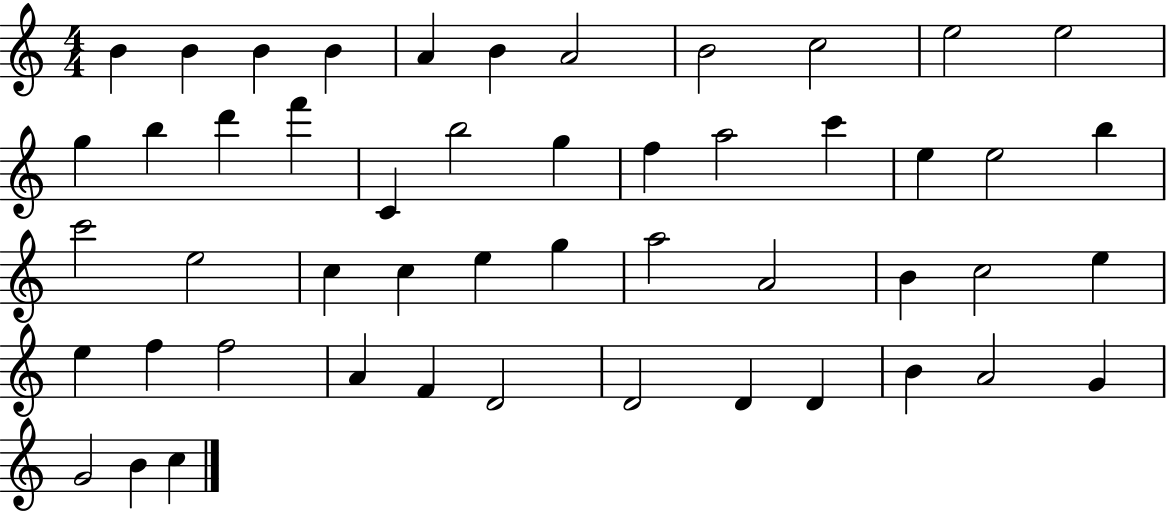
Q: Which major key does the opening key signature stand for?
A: C major